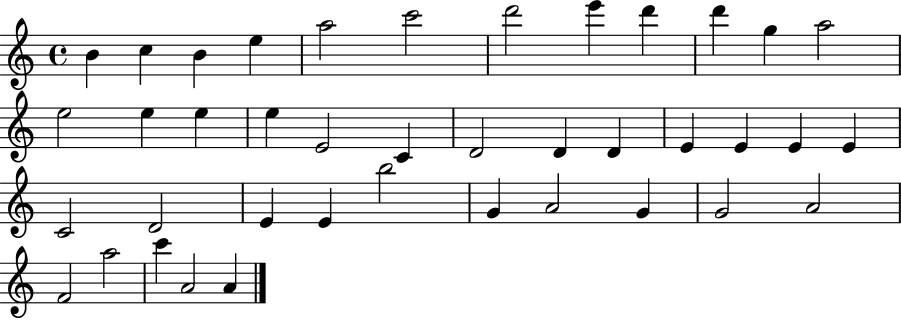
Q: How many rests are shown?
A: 0